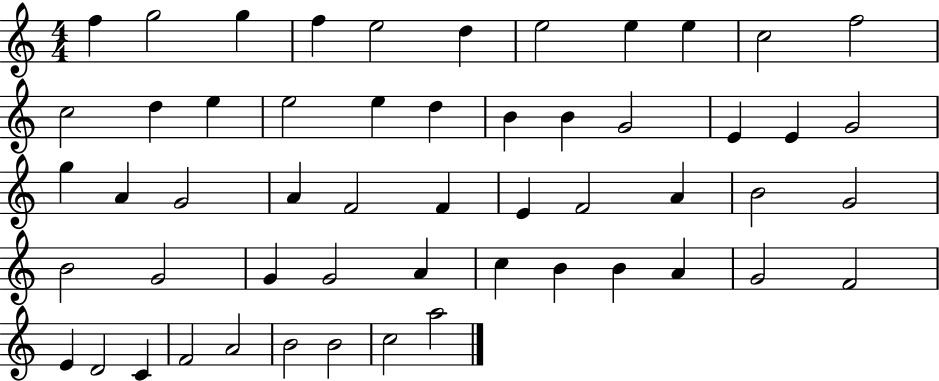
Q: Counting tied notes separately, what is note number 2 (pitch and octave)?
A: G5